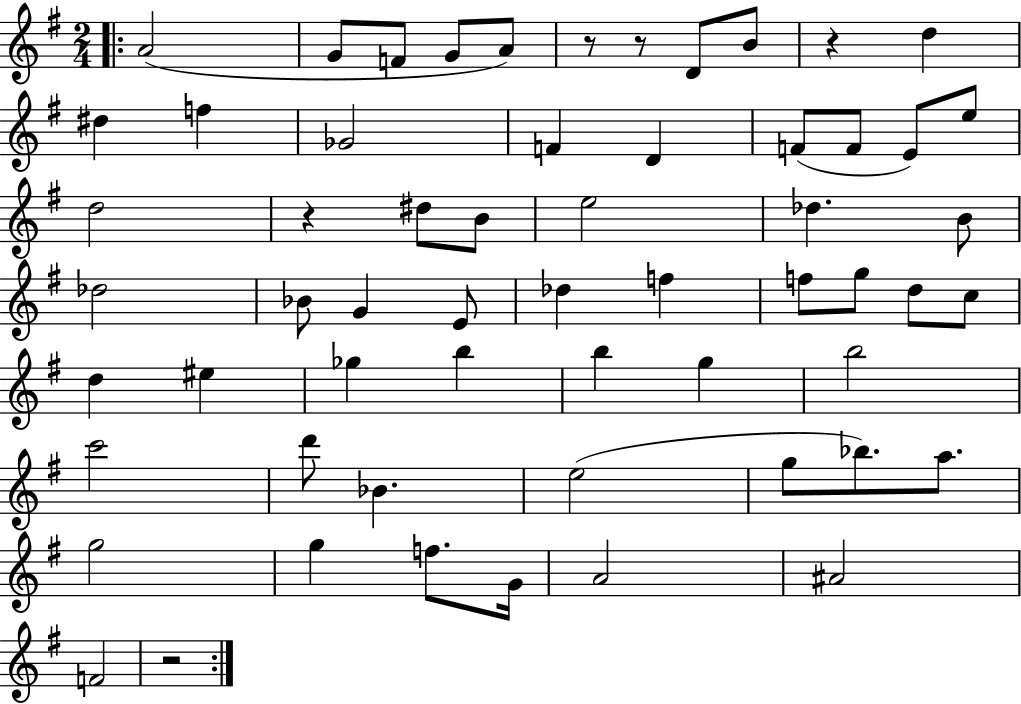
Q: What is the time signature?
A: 2/4